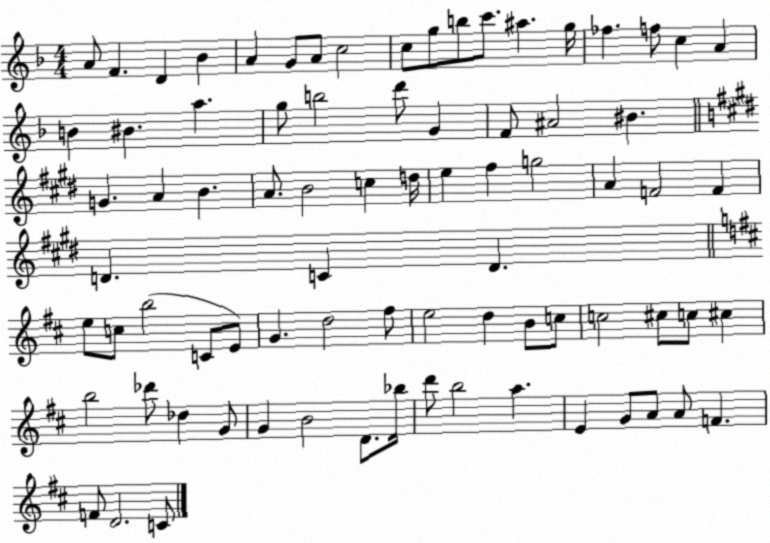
X:1
T:
M:4/4
L:1/8
K:F
A F3 D2 B2 | A2 G A c4 | c g =b c'3/2 ^a3 g/2 | _f3 =f c2 A2 |
=B2 ^B3 a3 | g =b4 d' G2 | F ^A4 ^B3 ||
K:E
=G3 A2 B3 | A3/2 B4 =c2 =d/2 | e2 f2 =g4 | A2 =F4 =F2 |
=D3 =C2 =D3 ||
K:Bm
e =c (b4 =C E) | G3 d4 f | e4 d2 B =c | =c4 ^c =c ^c2 |
b4 _d' _d2 G | G2 B4 D3/2 _b/2 | d' b4 a3 | E2 G A A =F3 |
=F D6 =C |]